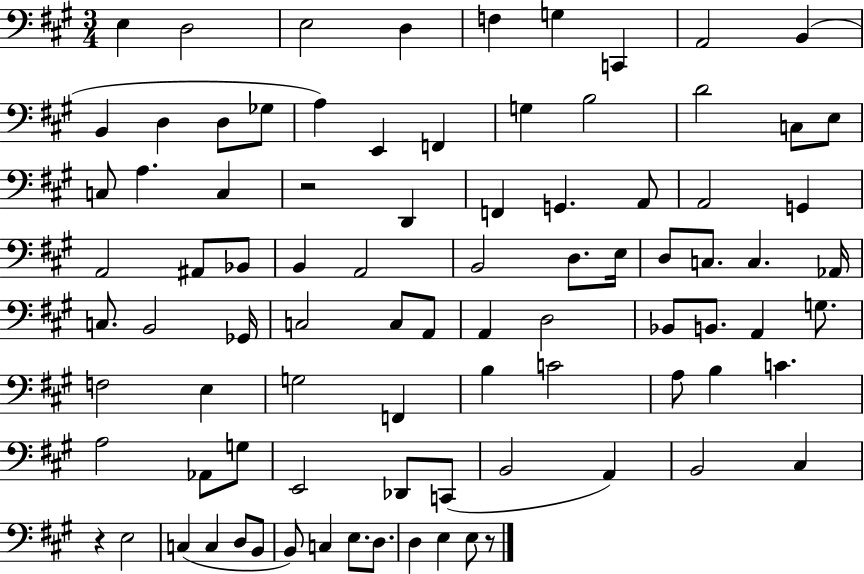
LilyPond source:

{
  \clef bass
  \numericTimeSignature
  \time 3/4
  \key a \major
  e4 d2 | e2 d4 | f4 g4 c,4 | a,2 b,4( | \break b,4 d4 d8 ges8 | a4) e,4 f,4 | g4 b2 | d'2 c8 e8 | \break c8 a4. c4 | r2 d,4 | f,4 g,4. a,8 | a,2 g,4 | \break a,2 ais,8 bes,8 | b,4 a,2 | b,2 d8. e16 | d8 c8. c4. aes,16 | \break c8. b,2 ges,16 | c2 c8 a,8 | a,4 d2 | bes,8 b,8. a,4 g8. | \break f2 e4 | g2 f,4 | b4 c'2 | a8 b4 c'4. | \break a2 aes,8 g8 | e,2 des,8 c,8( | b,2 a,4) | b,2 cis4 | \break r4 e2 | c4( c4 d8 b,8 | b,8) c4 e8. d8. | d4 e4 e8 r8 | \break \bar "|."
}